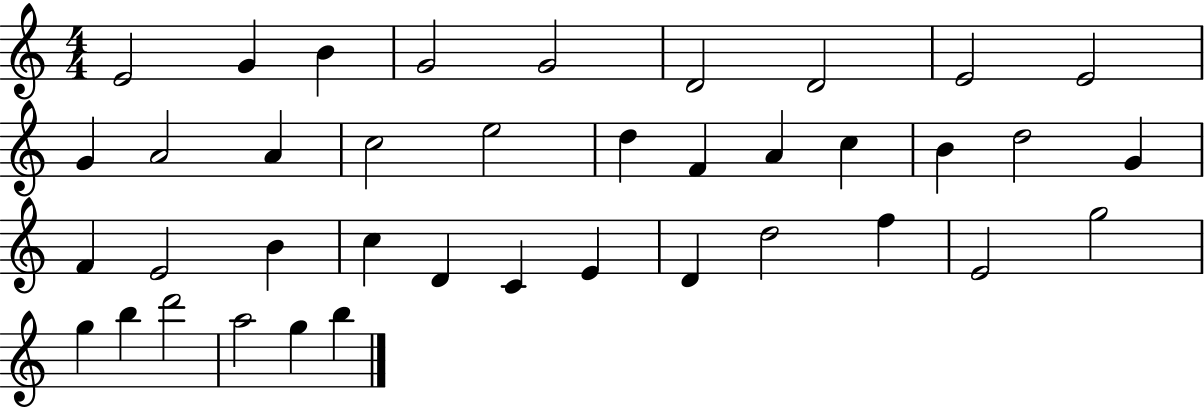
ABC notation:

X:1
T:
M:4/4
L:1/8
K:C
E4 G2 B2 | G4 G4 | D4 D4 | E4 E4 |
G2 A4 A2 | c4 e4 | d2 F2 A2 c2 | B2 d4 G2 |
F2 E4 B2 | c2 D2 C2 E2 | D2 d4 f2 | E4 g4 |
g2 b2 d'4 | a4 g2 b2 |]